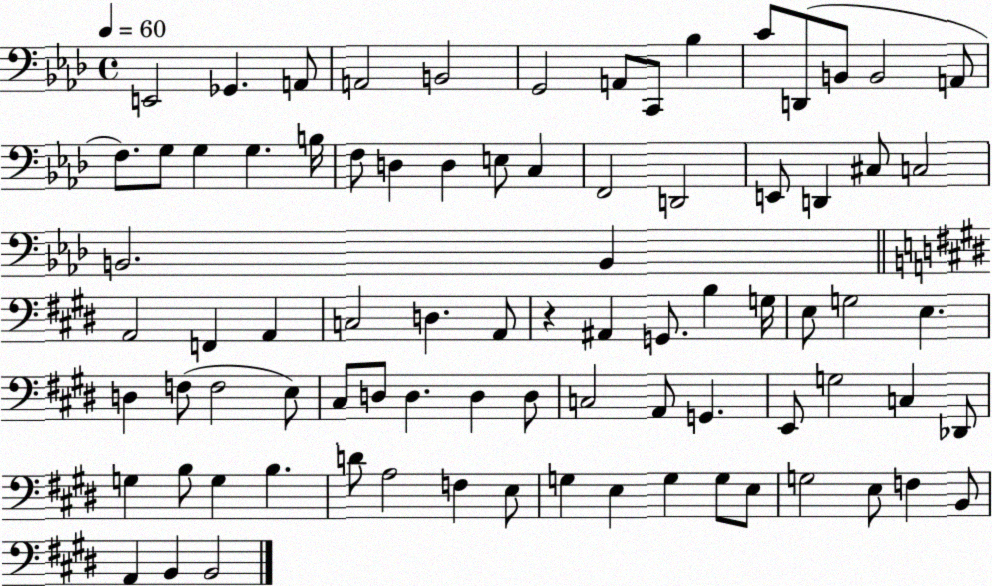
X:1
T:
M:C
L:1/8
Q:1/4=60
K:Ab clef=bass
=E,,4 _G,,3 =A,, | =A,,4 =B,,4 | G,,4 =A,, C,, B,2 | C (=D,, =B,, =B,,4 =A,, |
F,3/2) G, G,2 G,3 =B,/2 | F, =D,2 =D,2 =E, C,2 | F,,4 =D,,4 | =E,, =D,,2 ^C, =C,4 |
=B,,6 =B,,2 ||
K:E clef=bass
A,,4 =F,,2 A,,2 | =C,4 =D,3 A,, | z2 ^A,,2 =G,,3/2 B,2 =G,/2 | E, =G,4 E,3 |
=D,2 (=F, =F,4 E,) | C, =D, =D,3 =D,2 =D, | =C,4 A,, =G,,3 | E,, =G,4 =C,2 _D,, |
=G,2 B, =G,2 B,3 | =D A,4 =F,2 E, | =G,2 E,2 =G,2 =G, E, | =G,4 E, =F,2 B,, |
A,,2 B,,2 B,,4 |]